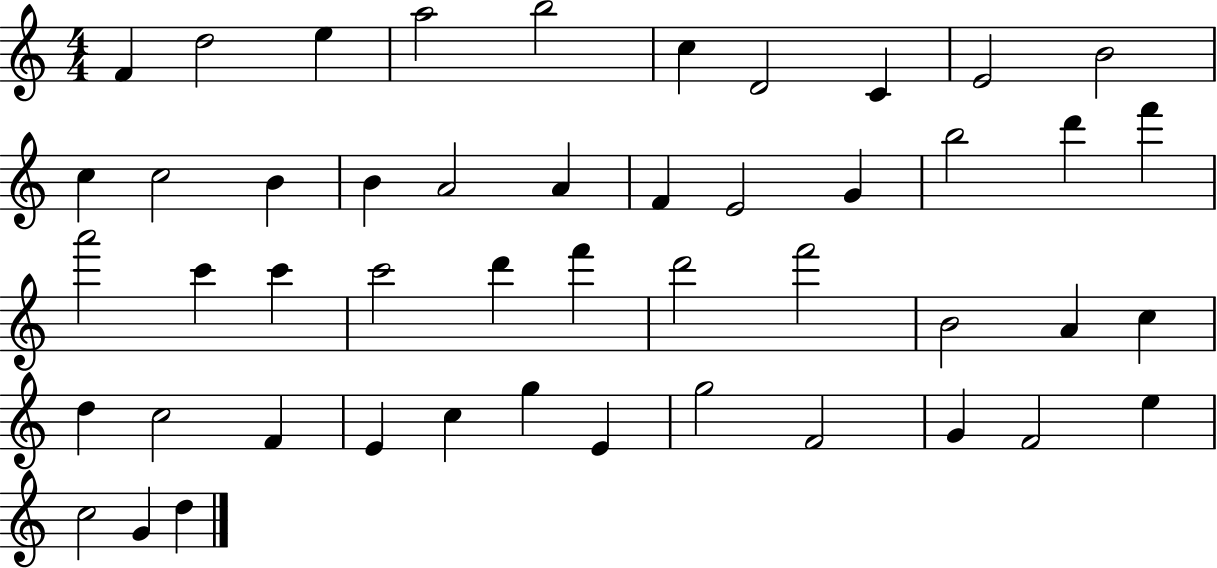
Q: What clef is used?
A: treble